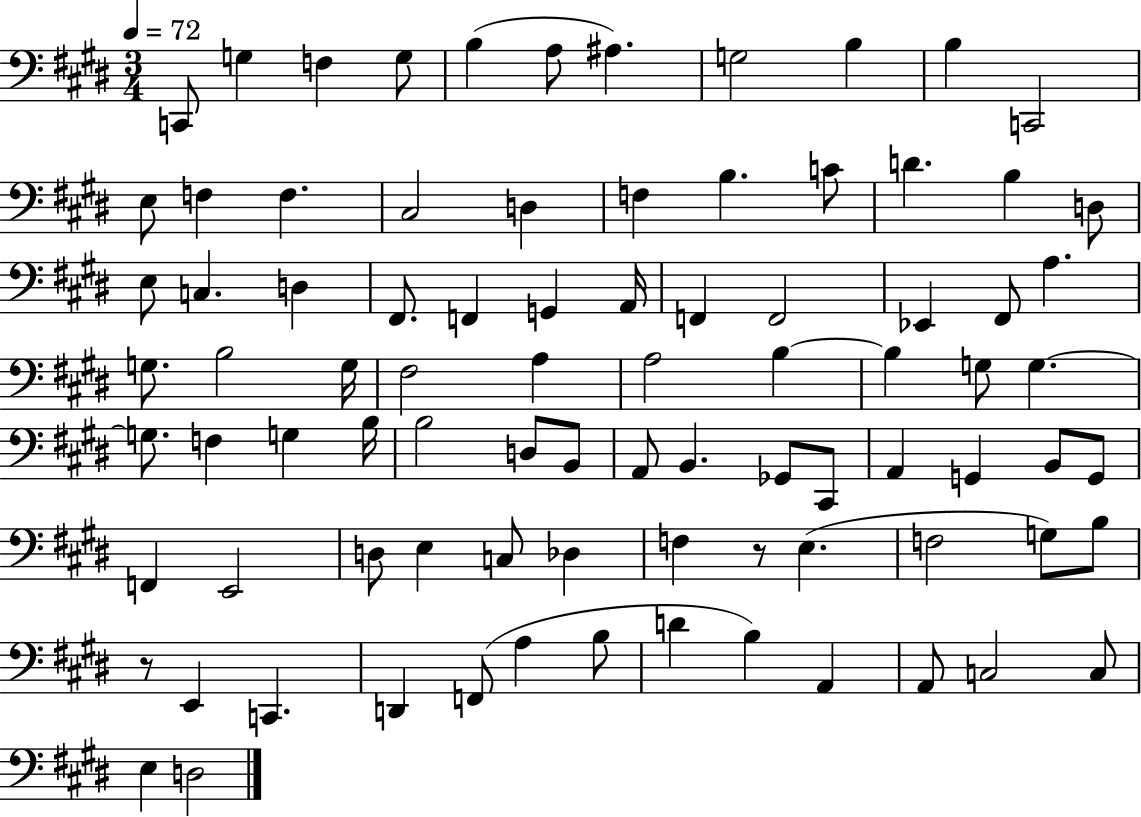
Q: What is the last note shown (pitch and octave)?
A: D3